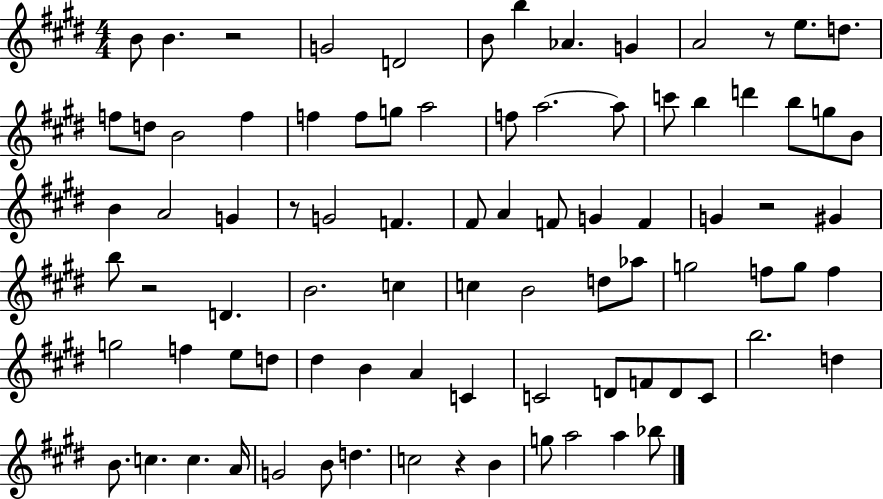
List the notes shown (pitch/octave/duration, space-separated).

B4/e B4/q. R/h G4/h D4/h B4/e B5/q Ab4/q. G4/q A4/h R/e E5/e. D5/e. F5/e D5/e B4/h F5/q F5/q F5/e G5/e A5/h F5/e A5/h. A5/e C6/e B5/q D6/q B5/e G5/e B4/e B4/q A4/h G4/q R/e G4/h F4/q. F#4/e A4/q F4/e G4/q F4/q G4/q R/h G#4/q B5/e R/h D4/q. B4/h. C5/q C5/q B4/h D5/e Ab5/e G5/h F5/e G5/e F5/q G5/h F5/q E5/e D5/e D#5/q B4/q A4/q C4/q C4/h D4/e F4/e D4/e C4/e B5/h. D5/q B4/e. C5/q. C5/q. A4/s G4/h B4/e D5/q. C5/h R/q B4/q G5/e A5/h A5/q Bb5/e